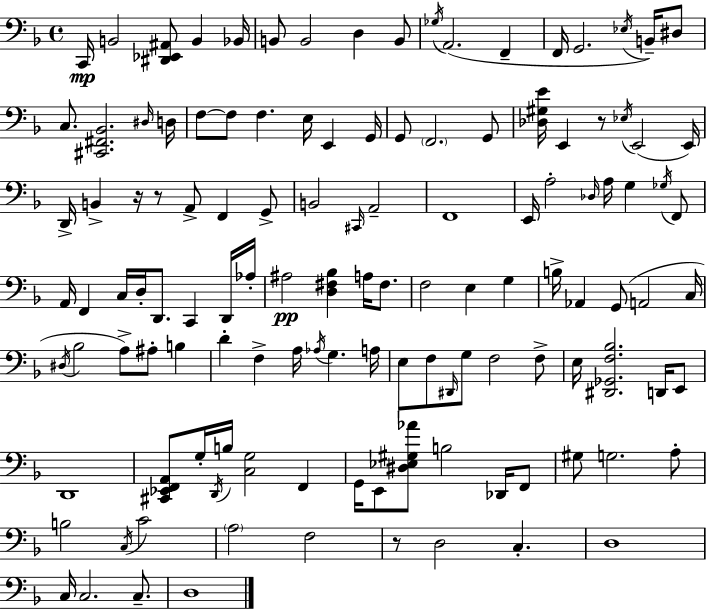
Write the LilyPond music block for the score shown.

{
  \clef bass
  \time 4/4
  \defaultTimeSignature
  \key f \major
  c,16\mp b,2 <dis, ees, ais,>8 b,4 bes,16 | b,8 b,2 d4 b,8 | \acciaccatura { ges16 } a,2.( f,4-- | f,16 g,2. \acciaccatura { ees16 } b,16--) dis8 | \break c8. <cis, fis, bes,>2. \grace { dis16 } d16 | f8~ f8 f4. e16 e,4 g,16 | g,8 \parenthesize f,2. g,8 | <des gis e'>16 e,4 r8 \acciaccatura { ees16 }( e,2 e,16) | \break d,16-> b,4-> r16 r8 a,8-> f,4 g,8-> | b,2 \grace { cis,16 } a,2-- | f,1 | e,16 a2-. \grace { des16 } a16 g4 \acciaccatura { ges16 } f,8 | \break a,16 f,4 c16 d16-. d,8. c,4 d,16 aes16-. | ais2\pp <d fis bes>4 a16 fis8. | f2 e4 g4 | b16-> aes,4 g,8( a,2 c16 | \break \acciaccatura { dis16 } bes2 a8->) ais8-. b4 | d'4-. f4-> a16 \acciaccatura { aes16 } g4. a16 | e8 f8 \grace { dis,16 } g8 f2 f8-> | e16 <dis, ges, f bes>2. d,16 e,8 | \break d,1 | <cis, ees, f, a,>8 g16-. \acciaccatura { d,16 } b16 <c g>2 f,4 | g,16 e,8 <dis ees gis aes'>8 b2 des,16 f,8 | gis8 g2. a8-. | \break b2 \acciaccatura { c16 } c'2 | \parenthesize a2 f2 | r8 d2 c4.-. | d1 | \break c16 c2. c8.-- | d1 | \bar "|."
}